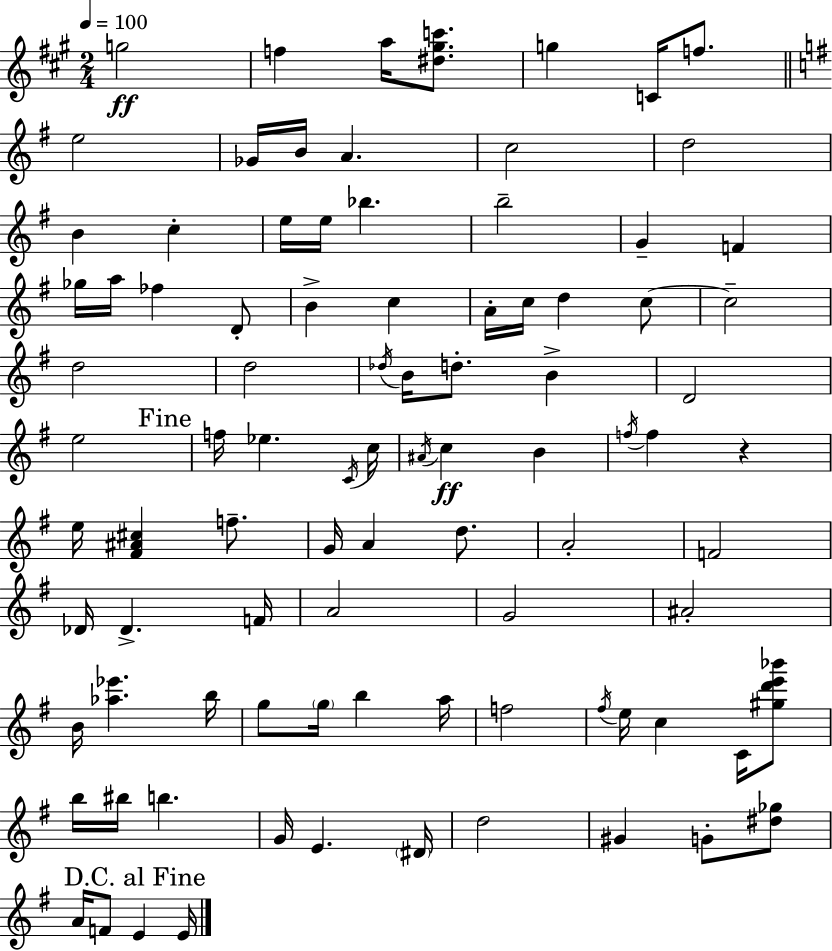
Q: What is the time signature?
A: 2/4